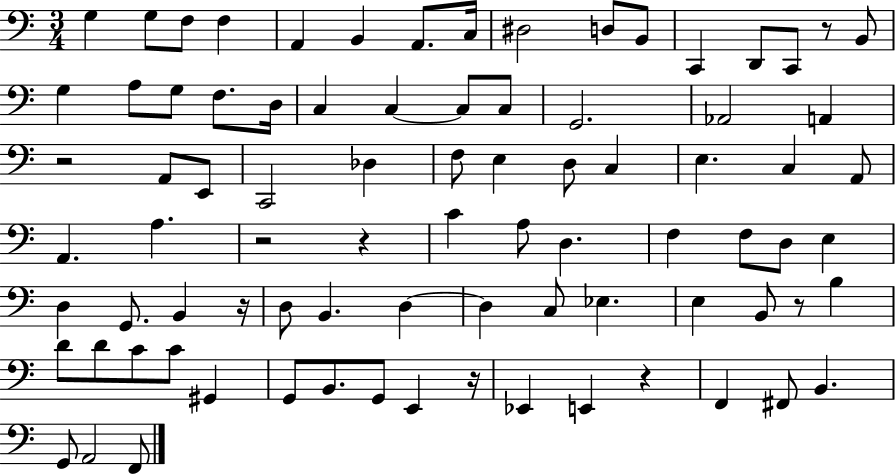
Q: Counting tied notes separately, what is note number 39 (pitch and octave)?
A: A2